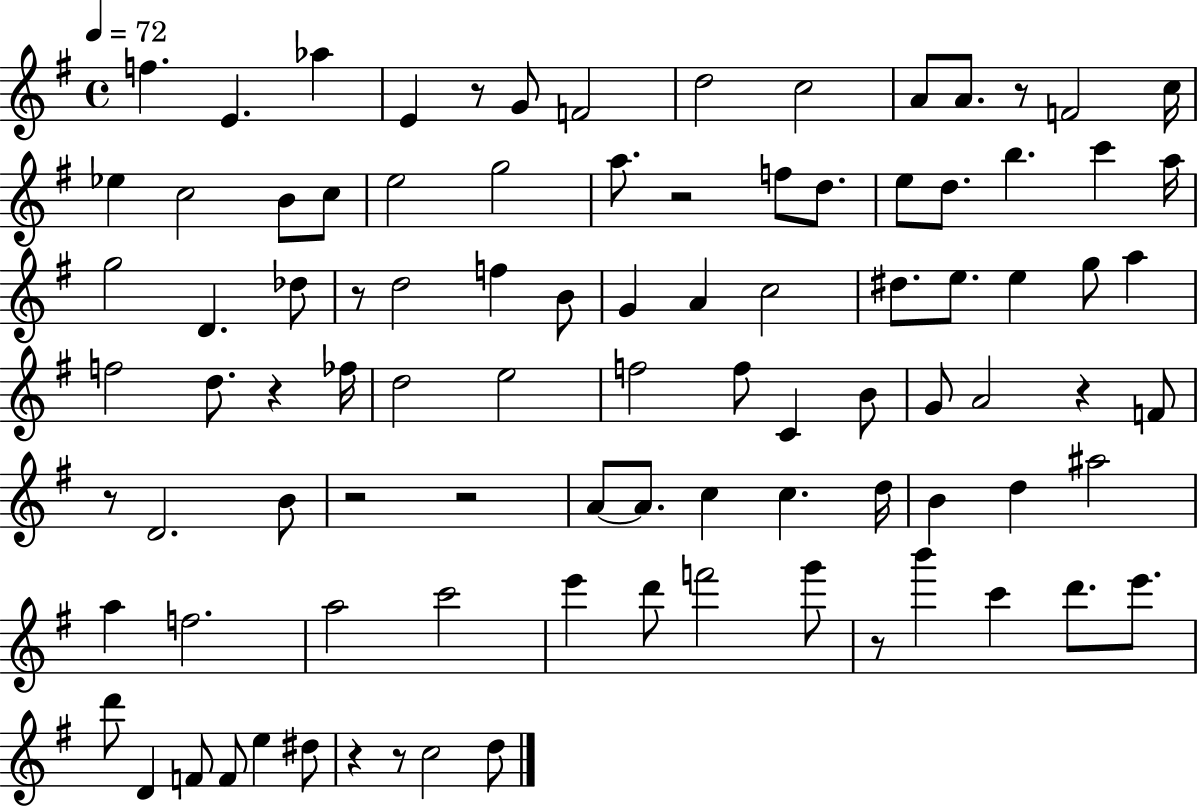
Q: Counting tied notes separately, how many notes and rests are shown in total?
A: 94